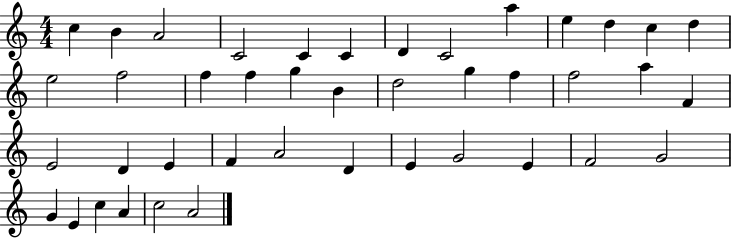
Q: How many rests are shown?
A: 0